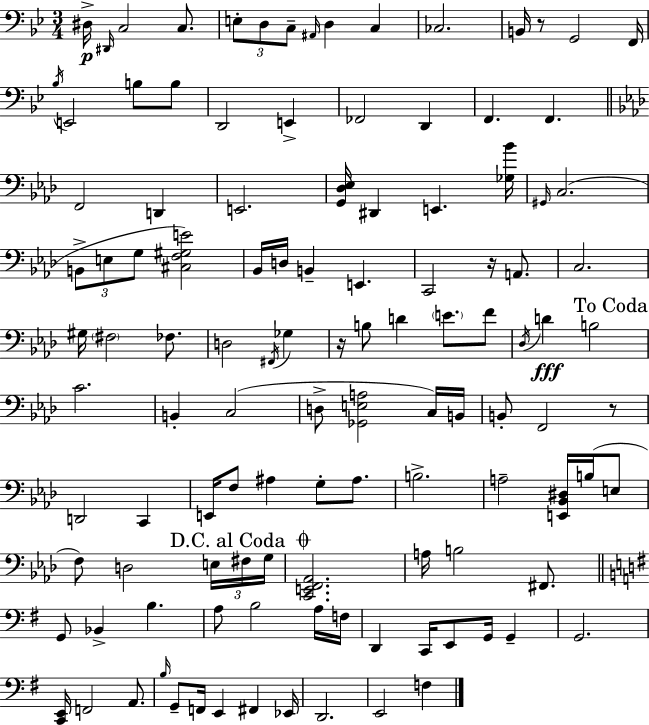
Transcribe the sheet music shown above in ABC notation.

X:1
T:
M:3/4
L:1/8
K:Bb clef=bass
!p!!accent!^D,/2 {^D,,/2} C,4 C,3/2 | (3.=E, D, !tenuto!C, {^A,,/2} D,2 C,2 | _C,6 | =B,,/2 z G,,4 F,,/2 |
{/B,/2} =E,,4 =B, =B, | D,,4 !accent!=E,,2 | _F,,4 D,,2 | F,,3 F,,3 ||
K:Ab clef=bass
F,,4 =D,,2 | =E,,6 | [G,,D,E,]/2 ^D,,2 =E,,3 [_G,B]/2 | {^G,,/2} (C,6 |
(3!accent!=B,, =E, G, [^C,F,^G,=E]4) | B,,/2 =D,/2 !tenuto!=B,,2 =E,,3 | C,,4 z/2 =A,,3/2 | C,6 |
^G,/2 ^F,4 _F,3/2 | =D,4 {/^F,,/2} _G,2 | z/2 =B, =D2 =E3/2 F | {/D,/2} !fff!=D2 =B,4 "^To Coda"|
C6 | .=B,,2 (C,4 | !accent!=D, [_G,,=E,=A,]4 C,/2) =B,,/2 | .=B,, F,,4 z |
=D,,4 C,,2 | =E,,/2 F, ^A,2 .G, ^A,3/2 | !accent!=B,6 | !tenuto!=A,4 [=E,,B,,^D,]/2 (=B,/2 =E, |
F,) =D,4 (3=E,/2 ^F,/2 G,/2 "^D.C. al Coda"| !coda![C,,=E,,F,,A,,]6 | =A,/2 =B,4 ^F,,3/2 ||
K:Em clef=bass
G,, !accent!_B,,2 =B,3 | A, B,4 A,/2 =F,/2 | D,,2 C,,/2 E,, G,,/2 !tenuto!G,,2 | G,,6 |
[C,,E,,]/2 =F,,4 A,,3/2 | {B,/2} !tenuto!G,, =F,,/2 E,,2 ^F,,2 _E,,/2 | D,,6 | E,,4 =F,2 |]